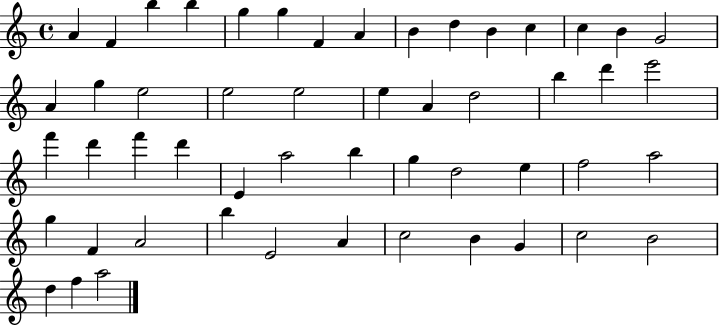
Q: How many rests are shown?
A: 0